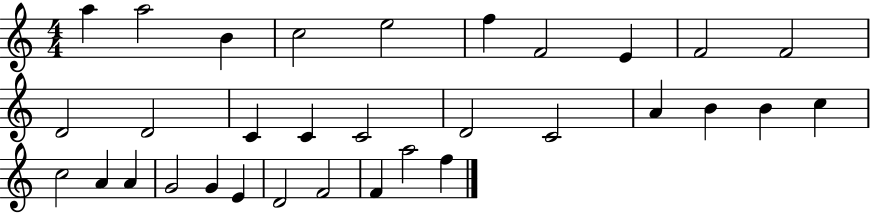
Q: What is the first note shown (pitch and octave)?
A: A5